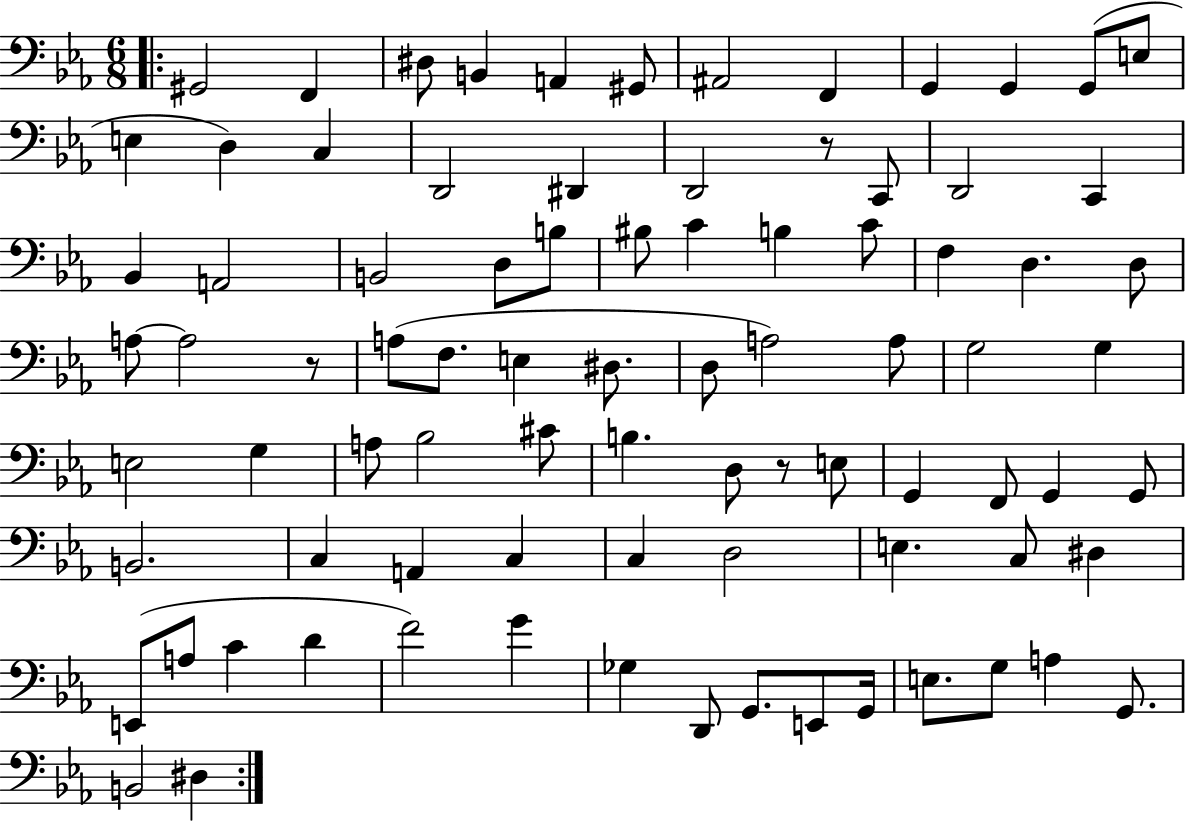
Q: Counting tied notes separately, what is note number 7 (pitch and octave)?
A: A#2